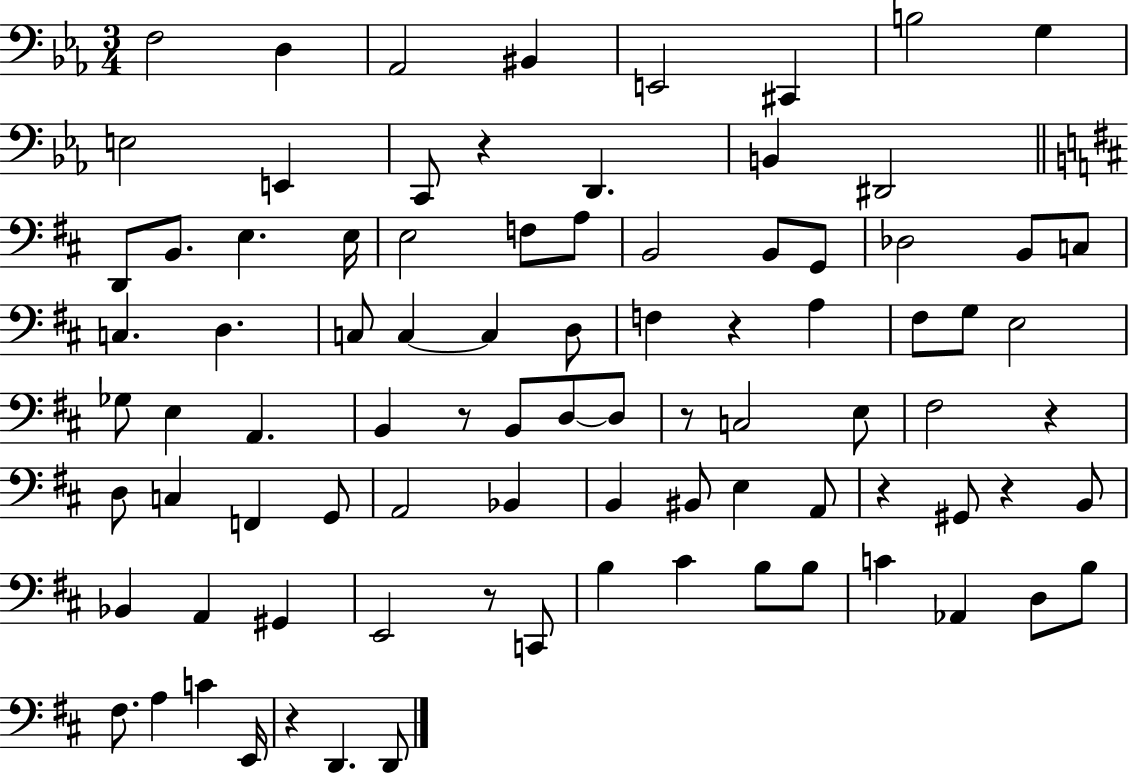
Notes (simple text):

F3/h D3/q Ab2/h B#2/q E2/h C#2/q B3/h G3/q E3/h E2/q C2/e R/q D2/q. B2/q D#2/h D2/e B2/e. E3/q. E3/s E3/h F3/e A3/e B2/h B2/e G2/e Db3/h B2/e C3/e C3/q. D3/q. C3/e C3/q C3/q D3/e F3/q R/q A3/q F#3/e G3/e E3/h Gb3/e E3/q A2/q. B2/q R/e B2/e D3/e D3/e R/e C3/h E3/e F#3/h R/q D3/e C3/q F2/q G2/e A2/h Bb2/q B2/q B#2/e E3/q A2/e R/q G#2/e R/q B2/e Bb2/q A2/q G#2/q E2/h R/e C2/e B3/q C#4/q B3/e B3/e C4/q Ab2/q D3/e B3/e F#3/e. A3/q C4/q E2/s R/q D2/q. D2/e